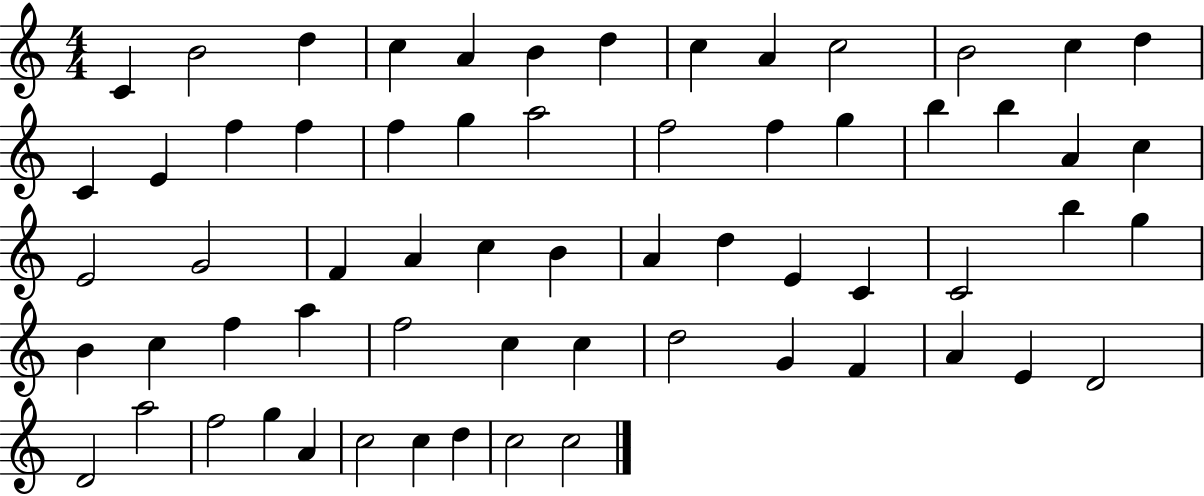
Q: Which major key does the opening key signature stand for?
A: C major